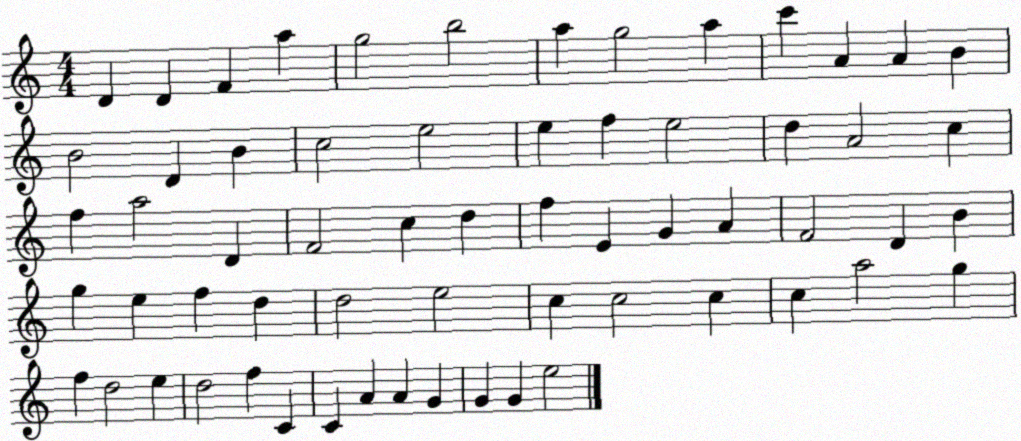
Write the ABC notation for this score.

X:1
T:
M:4/4
L:1/8
K:C
D2 D2 F2 a2 | g4 b4 | a2 g4 a2 | c'2 A2 A2 B2 |
B4 D2 B2 | c4 e4 | e2 f2 e4 | d2 A4 c2 |
f2 a4 D2 | F4 c2 d2 | f2 E2 G2 A2 | F4 D2 B2 |
g2 e2 f2 d2 | d4 e4 | c2 c4 c2 | c2 a4 g2 |
f2 d4 e2 | d4 f2 C2 | C2 A2 A2 G2 | G2 G2 e4 |]